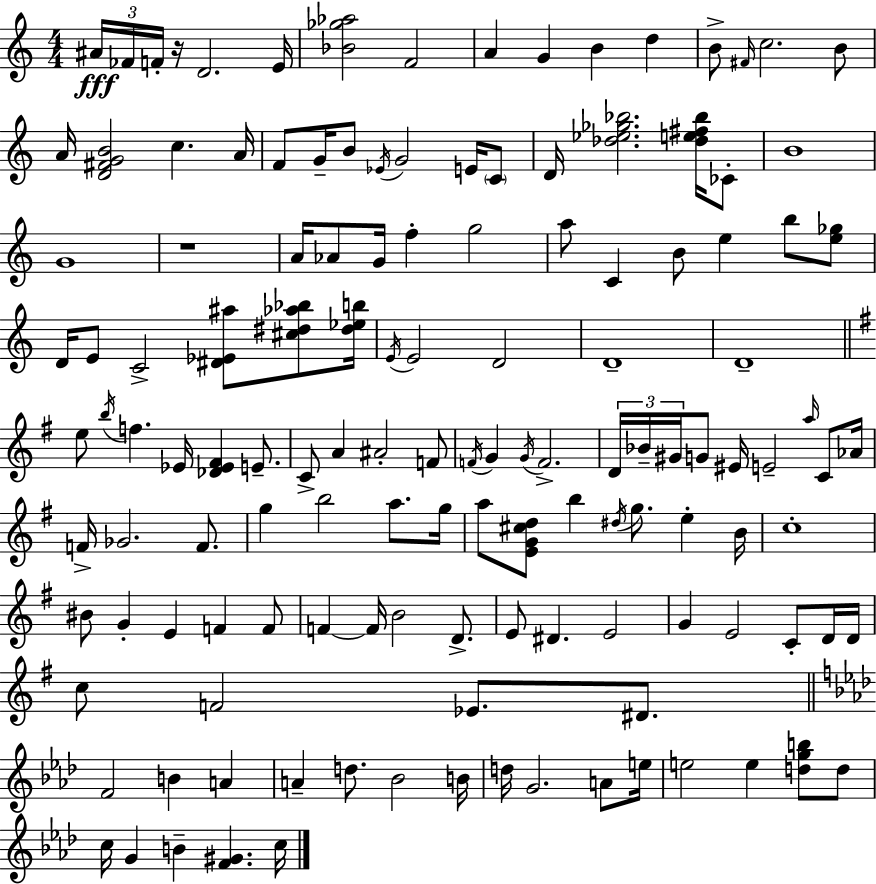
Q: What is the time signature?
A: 4/4